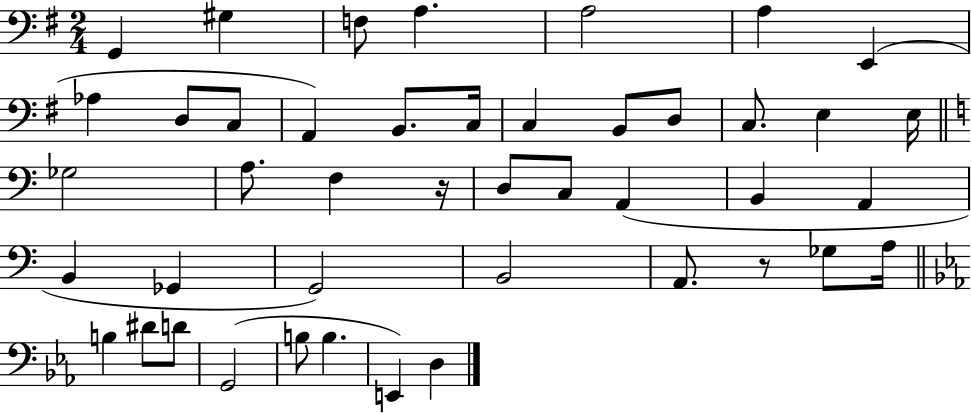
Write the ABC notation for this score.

X:1
T:
M:2/4
L:1/8
K:G clef=bass
G,,2 ^G,2 | =F, A,3 | A,4 | A,2 (E,,2 |
_A,2 D, C, | A,,2) B,,3/2 C,/2 | C,2 B,, D, | C,3/2 E,2 E,/2 ||
K:Am clef=bass
_G,4 | A,3/2 F,2 z/2 | D, C, (A,,2 | B,,2 A,,2 |
B,,2 _G,,2 | G,,4) | B,,4 | A,,3/2 z _G, A,/2 ||
K:Eb clef=bass
=B,2 ^D =D | (G,,4 | =B, =B,3 | =E,,2) D,2 |]